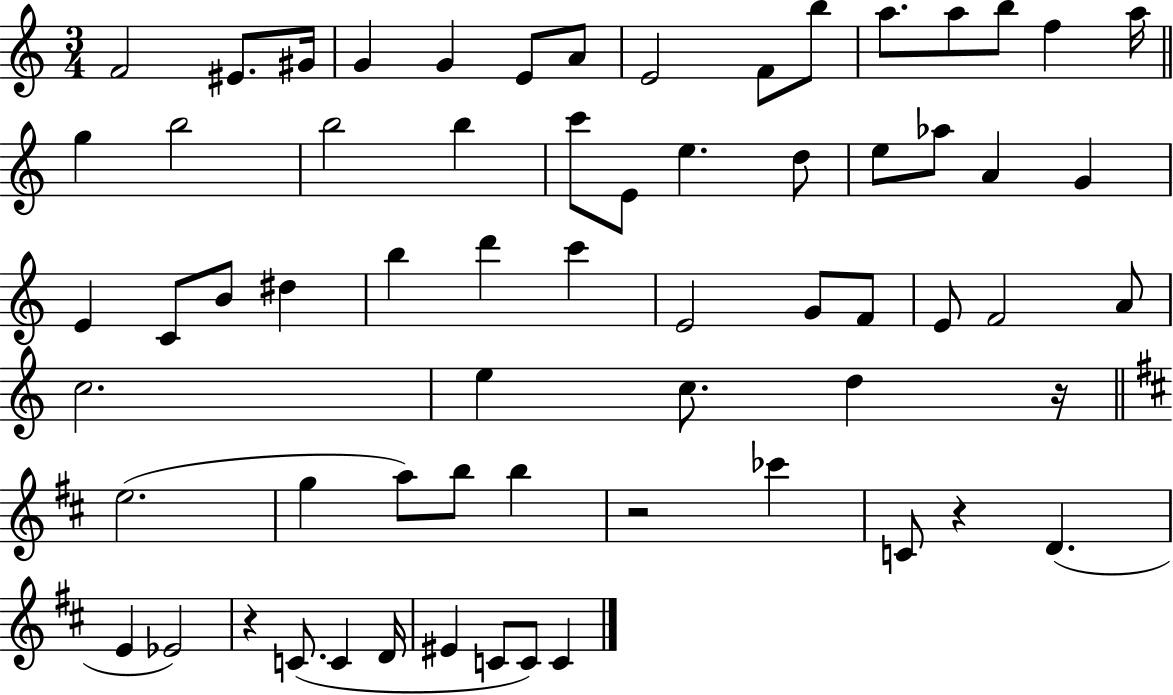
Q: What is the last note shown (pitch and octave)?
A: C4